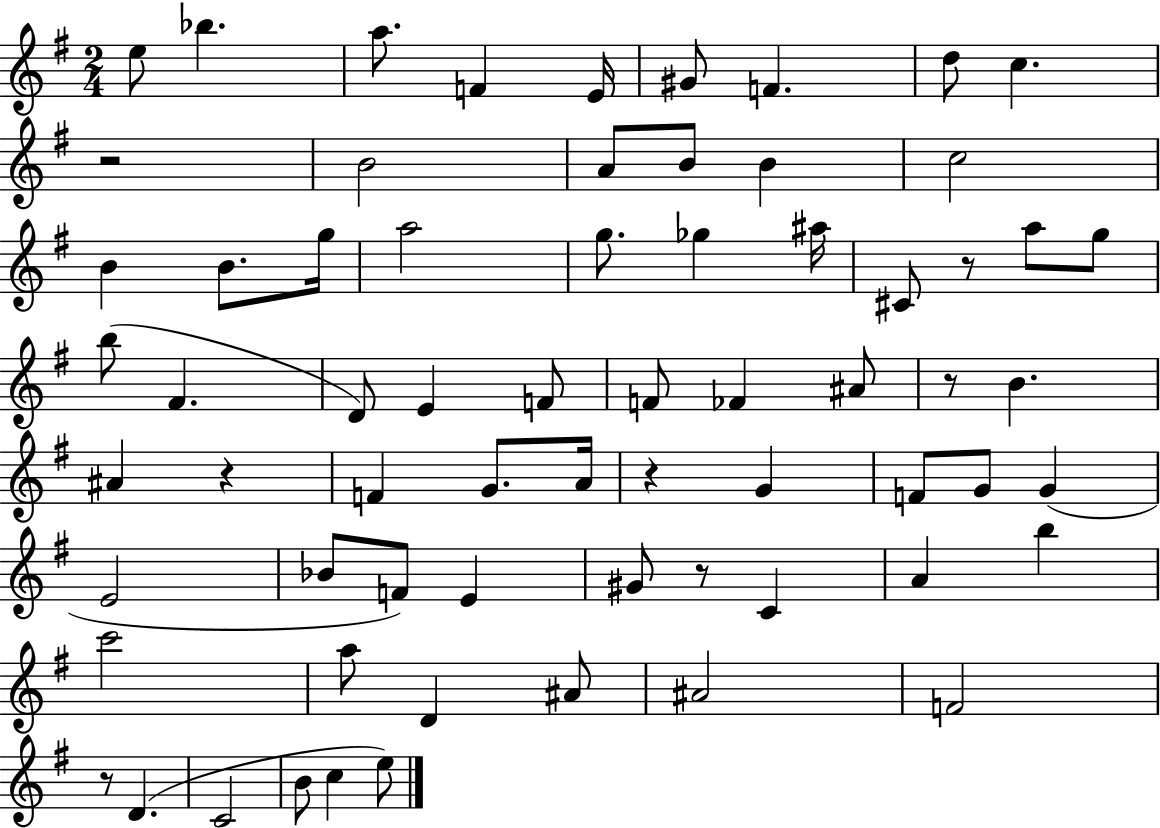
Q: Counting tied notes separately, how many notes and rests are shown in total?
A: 67